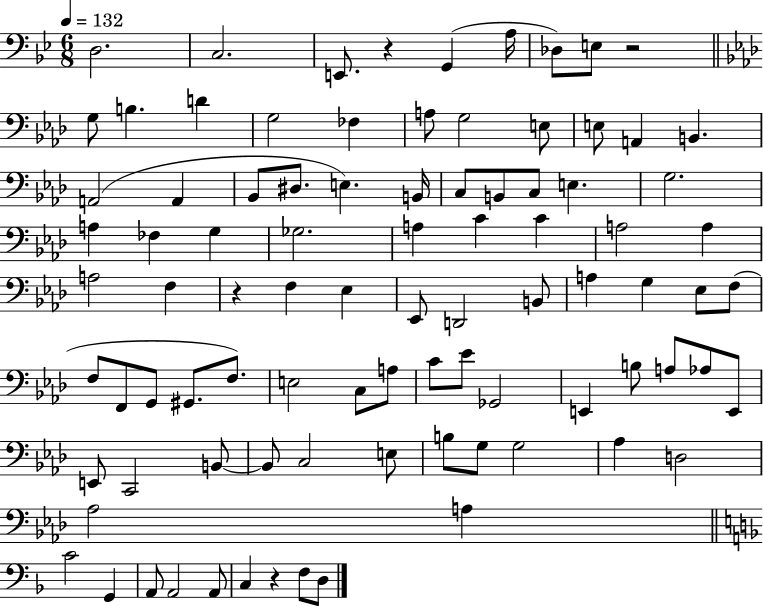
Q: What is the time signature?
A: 6/8